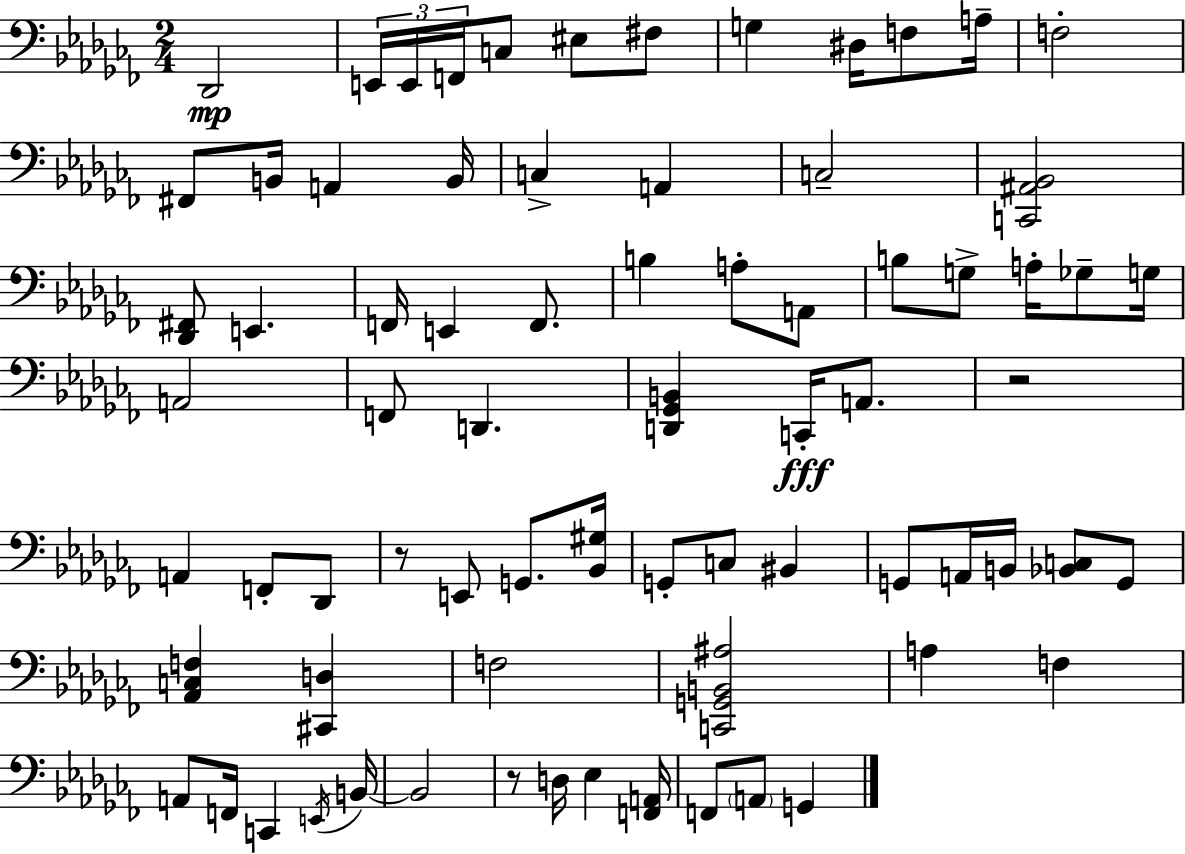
{
  \clef bass
  \numericTimeSignature
  \time 2/4
  \key aes \minor
  des,2\mp | \tuplet 3/2 { e,16 e,16 f,16 } c8 eis8 fis8 | g4 dis16 f8 a16-- | f2-. | \break fis,8 b,16 a,4 b,16 | c4-> a,4 | c2-- | <c, ais, bes,>2 | \break <des, fis,>8 e,4. | f,16 e,4 f,8. | b4 a8-. a,8 | b8 g8-> a16-. ges8-- g16 | \break a,2 | f,8 d,4. | <d, ges, b,>4 c,16-.\fff a,8. | r2 | \break a,4 f,8-. des,8 | r8 e,8 g,8. <bes, gis>16 | g,8-. c8 bis,4 | g,8 a,16 b,16 <bes, c>8 g,8 | \break <aes, c f>4 <cis, d>4 | f2 | <c, g, b, ais>2 | a4 f4 | \break a,8 f,16 c,4 \acciaccatura { e,16 } b,16~ | b,2 | r8 d16 ees4 <f, a,>16 | f,8 \parenthesize a,8 g,4 | \break \bar "|."
}